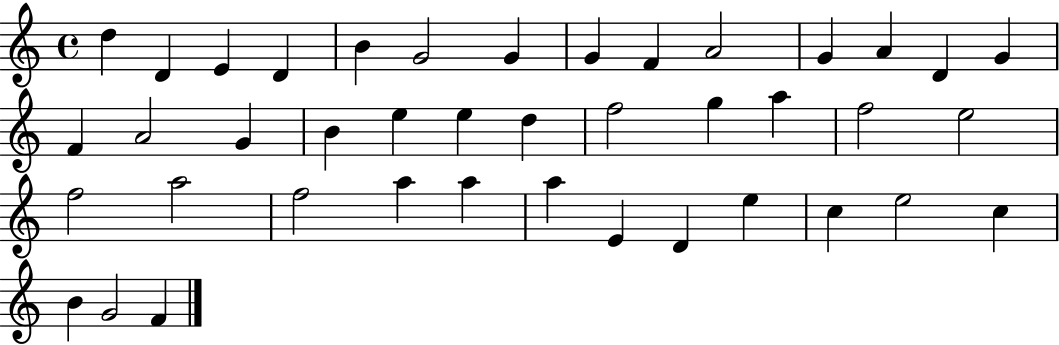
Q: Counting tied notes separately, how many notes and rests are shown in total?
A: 41